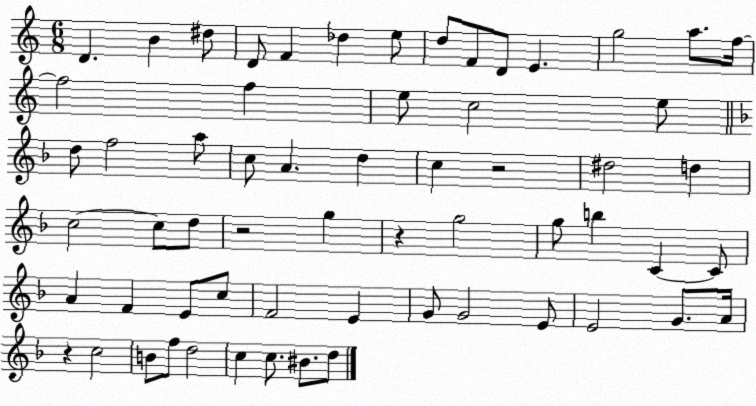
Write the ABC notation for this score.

X:1
T:
M:6/8
L:1/8
K:C
D3 B2 ^d | D F2 _d2 e | d F D E3 | g4 a3/2 f/2- |
f4 f2 | e c4 e ||
K:Dm
d f4 a | c A3 d2 | c2 z4 | ^d4 =d2 |
c4- c d | z4 g2 | z2 g4 | g =b2 C2- C |
A2 F2 E c | F4 E2 | G G4 E | E4 G3/2 A/2 |
z2 c4 | =B f d4 | c2 c3/2 ^B3/2 d |]